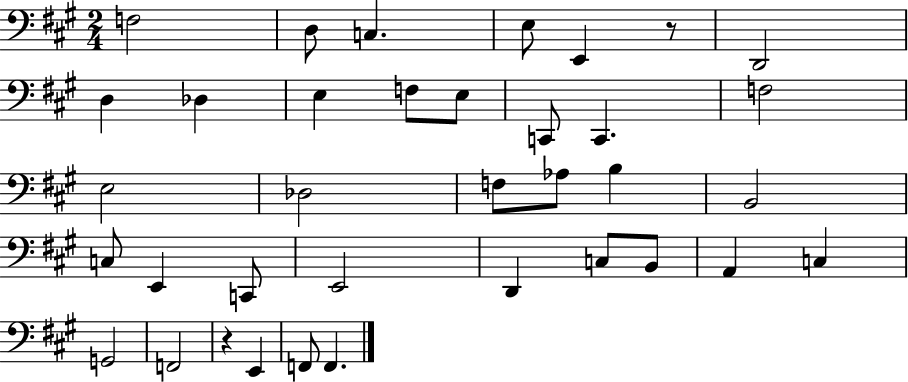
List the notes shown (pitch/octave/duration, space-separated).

F3/h D3/e C3/q. E3/e E2/q R/e D2/h D3/q Db3/q E3/q F3/e E3/e C2/e C2/q. F3/h E3/h Db3/h F3/e Ab3/e B3/q B2/h C3/e E2/q C2/e E2/h D2/q C3/e B2/e A2/q C3/q G2/h F2/h R/q E2/q F2/e F2/q.